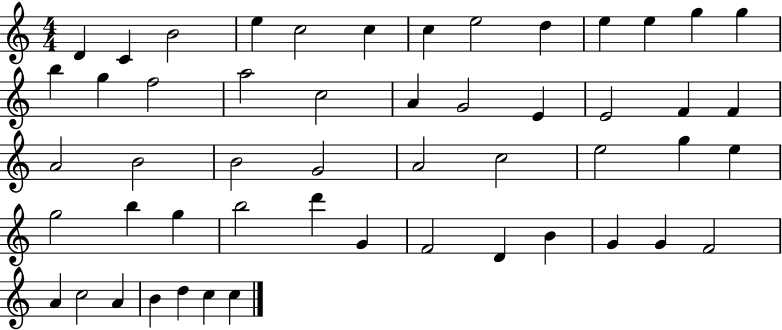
{
  \clef treble
  \numericTimeSignature
  \time 4/4
  \key c \major
  d'4 c'4 b'2 | e''4 c''2 c''4 | c''4 e''2 d''4 | e''4 e''4 g''4 g''4 | \break b''4 g''4 f''2 | a''2 c''2 | a'4 g'2 e'4 | e'2 f'4 f'4 | \break a'2 b'2 | b'2 g'2 | a'2 c''2 | e''2 g''4 e''4 | \break g''2 b''4 g''4 | b''2 d'''4 g'4 | f'2 d'4 b'4 | g'4 g'4 f'2 | \break a'4 c''2 a'4 | b'4 d''4 c''4 c''4 | \bar "|."
}